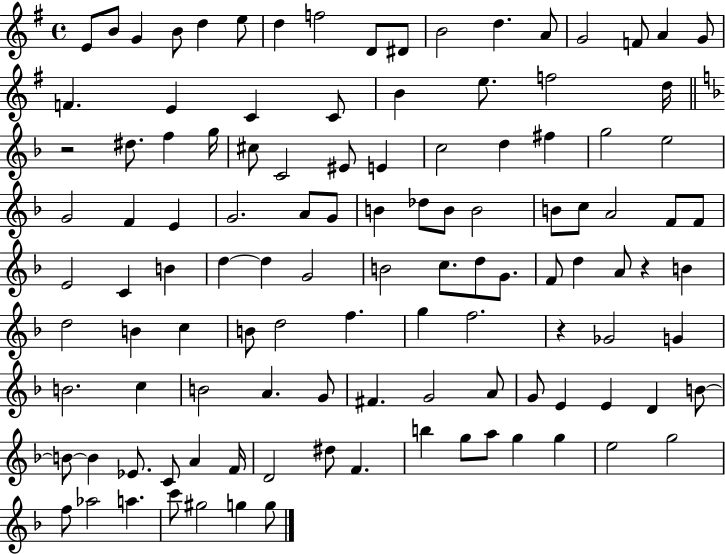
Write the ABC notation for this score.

X:1
T:
M:C
L:1/8
K:G
E B G2 B d2 e | d2 =f4 D ^D | B4 d3 A | G4 =F A2 G |
=F3 E2 C2 C | B2 e3/2 =f4 d/2 ||
K:F
z4 ^d3/2 f2 g/2 | ^c =C4 ^E =E2 | c4 d2 ^f2 | g4 e4 |
G4 F2 E2 | G6 A G | =B2 _d =B =B4 | =B c A4 F F |
E4 C2 =B2 | d2- d2 G4 | =B4 c3/2 d G3/2 | F d2 A z2 =B2 |
d4 =B2 c2 | =B d4 f3 | g2 f6 | z2 _G4 =G2 |
=B6 c2 | =B4 A3 G | ^F3 G4 A | G E2 E2 D2 =B- |
=B- =B2 _E3/2 C A2 F/2 | D4 ^d F3 | =b2 g a g2 g2 | e4 g4 |
f _a4 =a3 | c' ^g4 =g2 =g |]